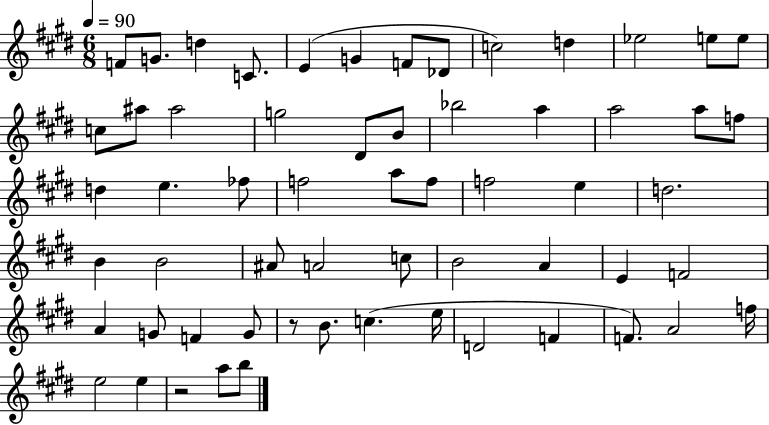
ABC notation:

X:1
T:
M:6/8
L:1/8
Q:1/4=90
K:E
=F =G3/2 =d2 =C3/2 | (E2 =G2 =F _D | =c4) =d2 | _e4 =e =e |
=c ^a ^a4 | =g4 D B | _b4 a2 | a4 a =f |
=d2 e3 _f | =f4 a =f | =f4 e2 | =d6 |
B2 B4 | ^A =A4 =c | B4 A2 | E2 =F4 |
A2 =G =F2 =G | z B3/2 (=c3 e/2 | =D4 =F2 | =F3/2) A4 =f/2 |
e4 e2 | z4 a b |]